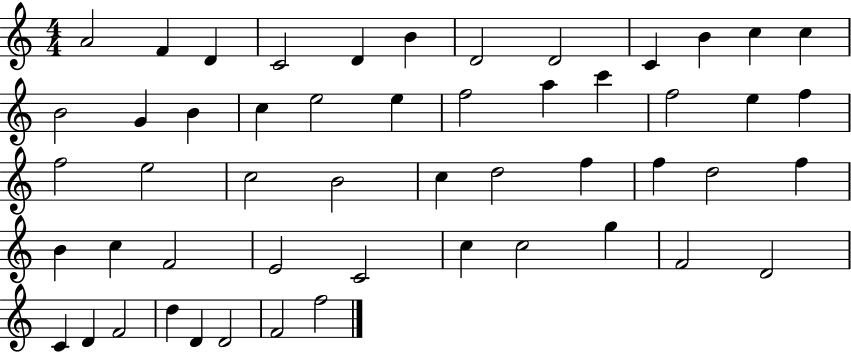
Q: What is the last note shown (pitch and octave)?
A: F5